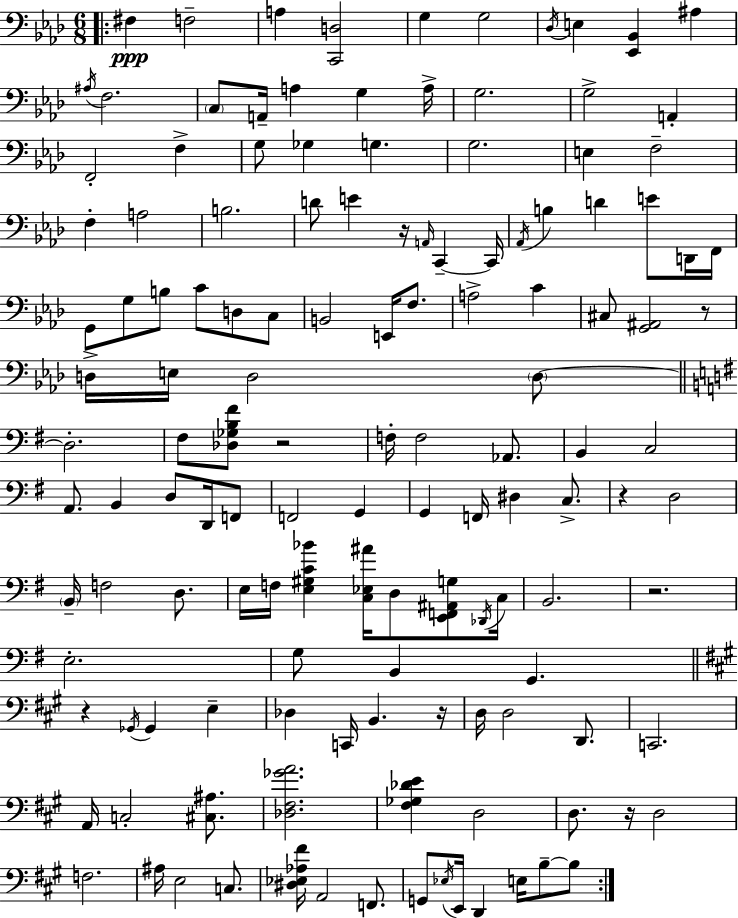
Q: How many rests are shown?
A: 8